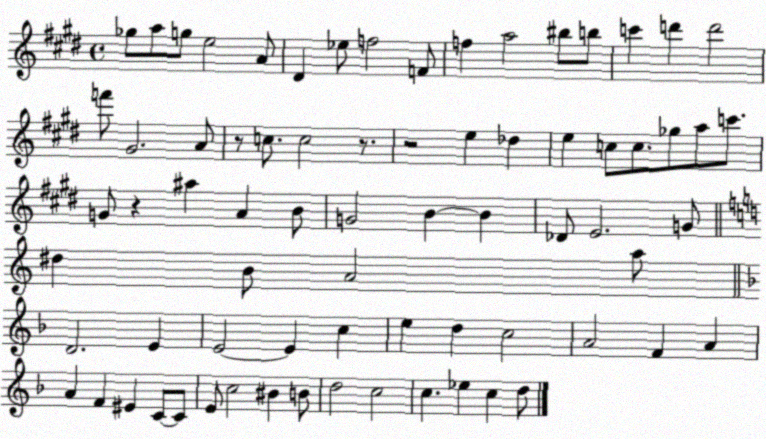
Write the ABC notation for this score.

X:1
T:
M:C
L:1/8
K:E
_g a =g e4 A | D2 _e =f4 =F | =f2 a4 ^b =b | =c'2 =d'2 =d'4 |
=f' G6 A | z =c3/2 =c4 z3/2 | z4 e2 _d2 | e2 =c =c3/2 _g a =c'3/2 |
=G z2 ^a2 =A2 B | =G4 B2- B2 | _D E6 =G ||
K:C
^d2 B A4 a ||
K:F
D6 E2 | E4- E2 c2 | e2 d2 c4 | A4 F2 A2 |
A2 F2 ^E2 C- C | E c4 ^B2 =B | d4 c4 | c3 _e2 c2 d |]